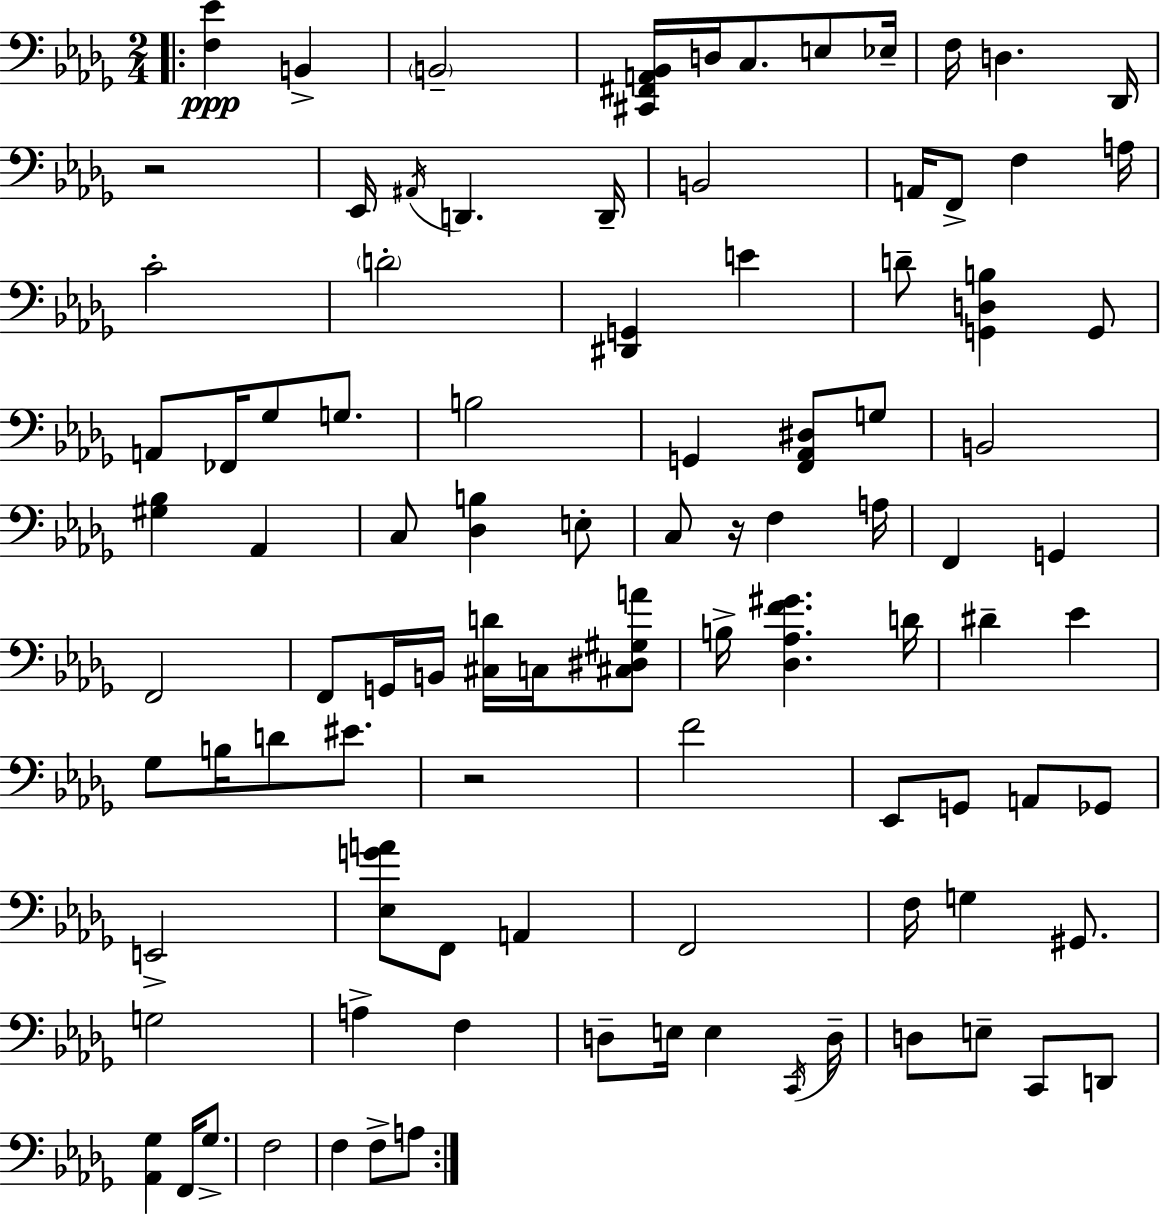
{
  \clef bass
  \numericTimeSignature
  \time 2/4
  \key bes \minor
  \repeat volta 2 { \bar ".|:" <f ees'>4\ppp b,4-> | \parenthesize b,2-- | <cis, fis, a, bes,>16 d16 c8. e8 ees16-- | f16 d4. des,16 | \break r2 | ees,16 \acciaccatura { ais,16 } d,4. d,16-- | b,2 | a,16 f,8-> f4 a16 | \break c'2-. | \parenthesize d'2-. | <dis, g,>4 e'4 | d'8-- <g, d b>4 g,8 | \break a,8 fes,16 ges8 g8. | b2 | g,4 <f, aes, dis>8 g8 | b,2 | \break <gis bes>4 aes,4 | c8 <des b>4 e8-. | c8 r16 f4 a16 | f,4 g,4 | \break f,2 | f,8 g,16 b,16 <cis d'>16 c16 <cis dis gis a'>8 | b16-> <des aes f' gis'>4. d'16 | dis'4-- ees'4 | \break ges8 b16 d'8 eis'8. | r2 | f'2 | ees,8 g,8 a,8 ges,8 | \break e,2-> | <ees g' a'>8 f,8 a,4 | f,2 | f16 g4 gis,8. | \break g2 | a4-> f4 | d8-- e16 e4 \acciaccatura { c,16 } d16-- | d8 e8-- c,8 d,8 | \break <aes, ges>4 f,16 ges8.-> | f2 | f4 f8-> a8 | }
}